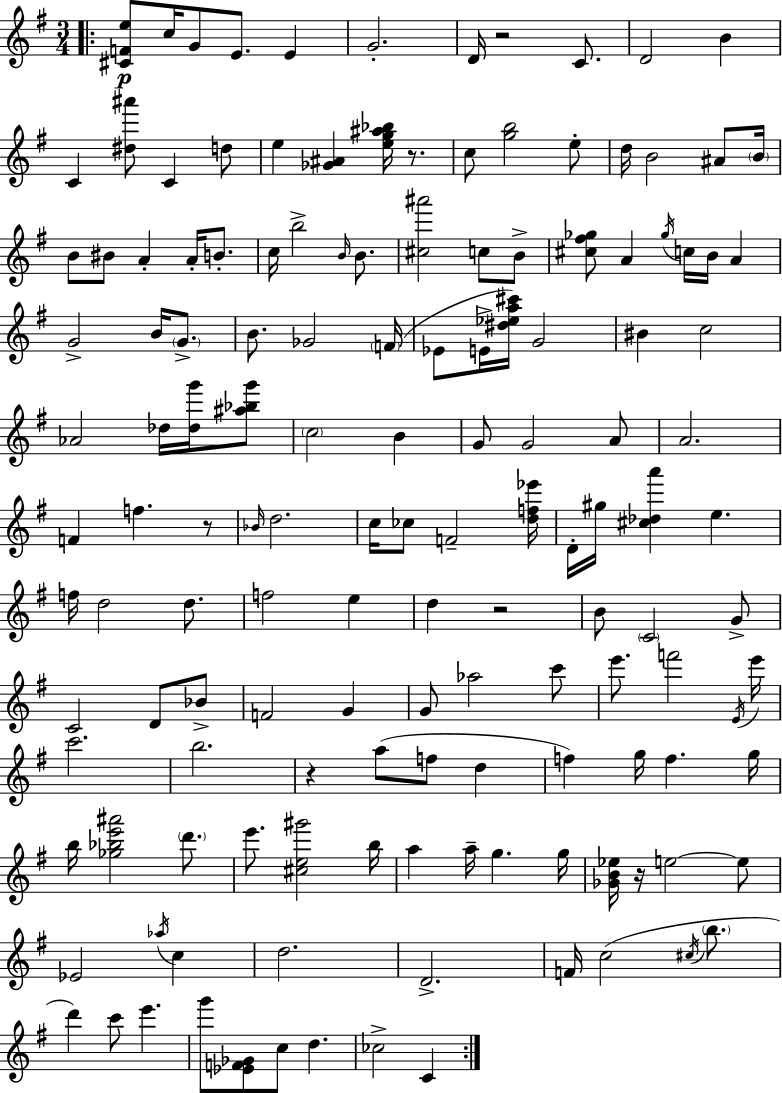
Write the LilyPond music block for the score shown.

{
  \clef treble
  \numericTimeSignature
  \time 3/4
  \key e \minor
  \repeat volta 2 { \bar ".|:" <cis' f' e''>8\p c''16 g'8 e'8. e'4 | g'2.-. | d'16 r2 c'8. | d'2 b'4 | \break c'4 <dis'' ais'''>8 c'4 d''8 | e''4 <ges' ais'>4 <e'' g'' ais'' bes''>16 r8. | c''8 <g'' b''>2 e''8-. | d''16 b'2 ais'8 \parenthesize b'16 | \break b'8 bis'8 a'4-. a'16-. b'8.-. | c''16 b''2-> \grace { b'16 } b'8. | <cis'' ais'''>2 c''8 b'8-> | <cis'' fis'' ges''>8 a'4 \acciaccatura { ges''16 } c''16 b'16 a'4 | \break g'2-> b'16 \parenthesize g'8.-> | b'8. ges'2 \parenthesize f'16( | ees'8 e'16-> <dis'' ees'' a'' cis'''>16) g'2 | bis'4 c''2 | \break aes'2 des''16 <des'' g'''>16 <ais'' bes'' g'''>8 | \parenthesize c''2 b'4 | g'8 g'2 a'8 | a'2. | \break f'4 f''4. r8 | \grace { bes'16 } d''2. | c''16 ces''8 f'2-- <d'' f'' ees'''>16 | d'16-. gis''16 <cis'' des'' a'''>4 e''4. | \break f''16 d''2 d''8. | f''2 e''4 | d''4 r2 | b'8 \parenthesize c'2 g'8-> | \break c'2 d'8 bes'8-> | f'2 g'4 | g'8 aes''2 c'''8 | e'''8. f'''2 \acciaccatura { e'16 } e'''16 | \break c'''2. | b''2. | r4 a''8( f''8 d''4 | f''4) g''16 f''4. g''16 | \break b''16 <ges'' bes'' e''' ais'''>2 \parenthesize d'''8. | e'''8. <cis'' e'' gis'''>2 b''16 | a''4 a''16-- g''4. g''16 | <ges' b' ees''>16 r16 e''2~ e''8 | \break ees'2 \acciaccatura { aes''16 } c''4 | d''2. | d'2.-> | f'16 c''2( \acciaccatura { cis''16 } \parenthesize b''8. | \break d'''4) c'''8 e'''4. | g'''8 <ees' f' ges'>8 c''8 d''4. | ces''2-> c'4 | }
}